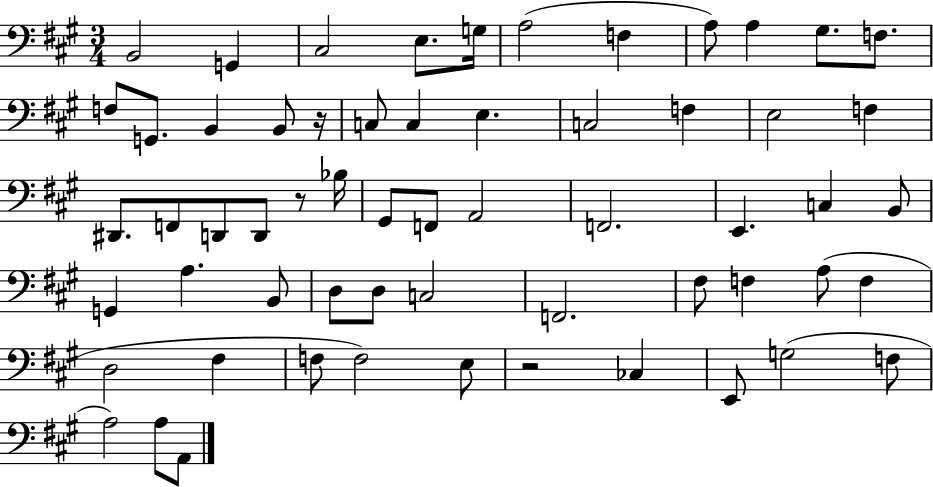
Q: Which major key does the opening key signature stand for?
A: A major